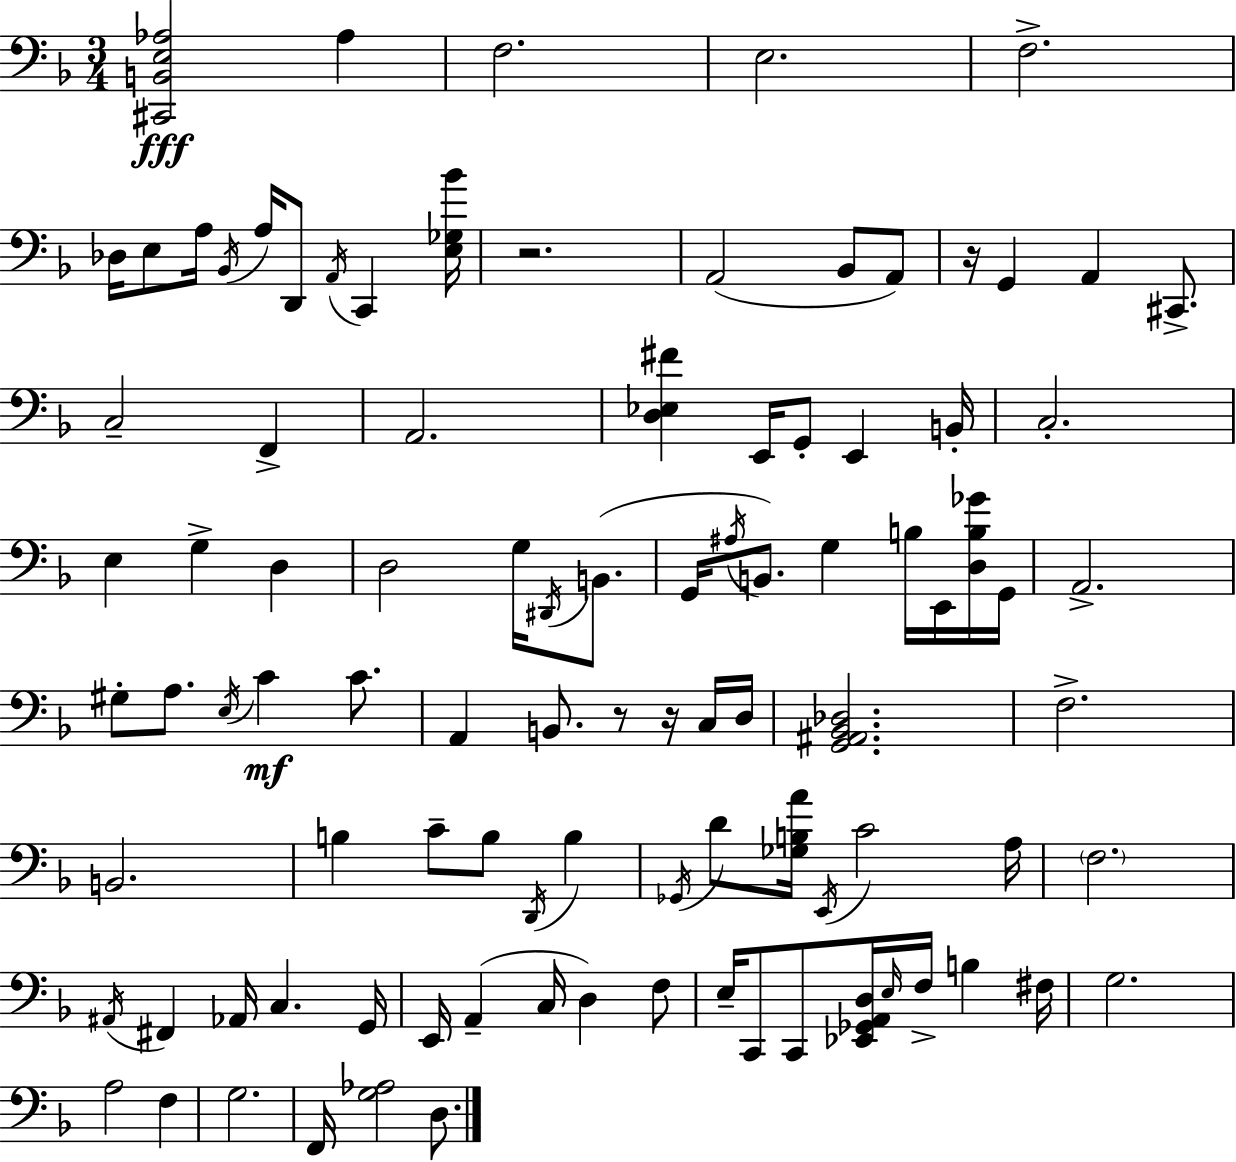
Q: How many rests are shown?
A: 4